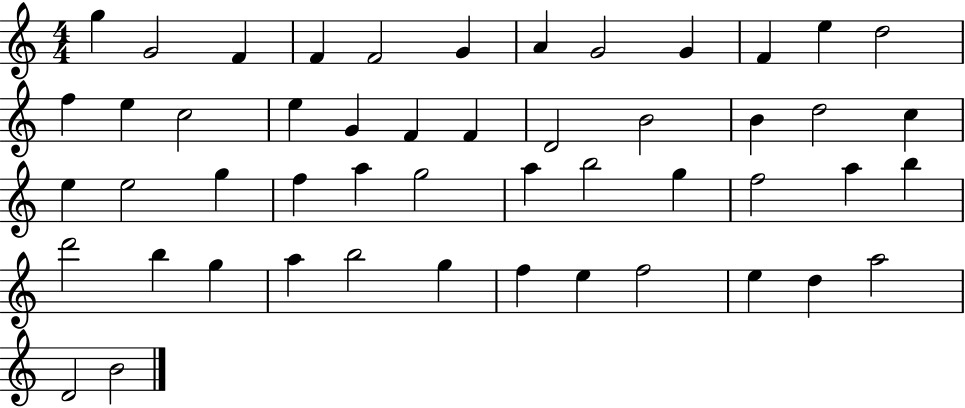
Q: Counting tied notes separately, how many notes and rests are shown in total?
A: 50